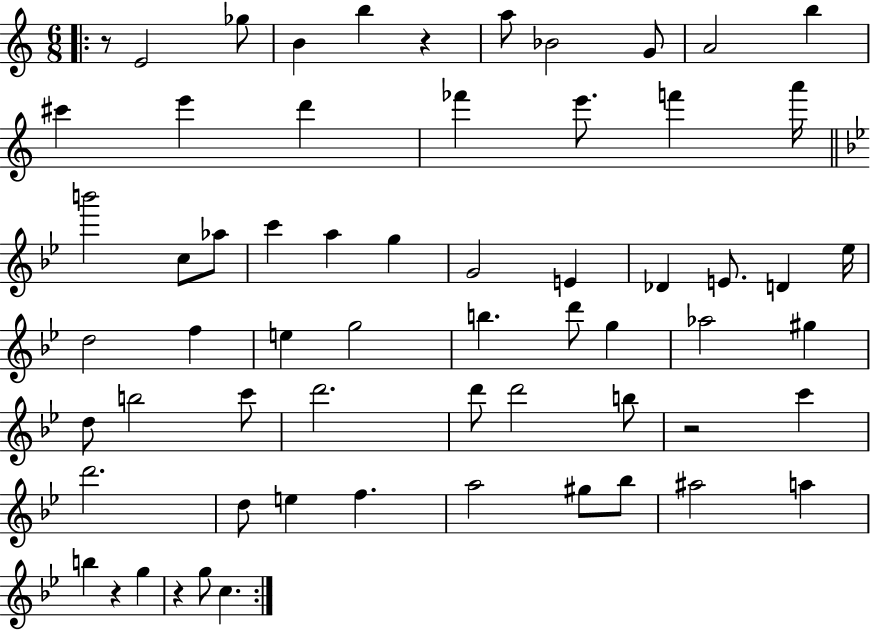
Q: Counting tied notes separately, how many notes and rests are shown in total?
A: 63